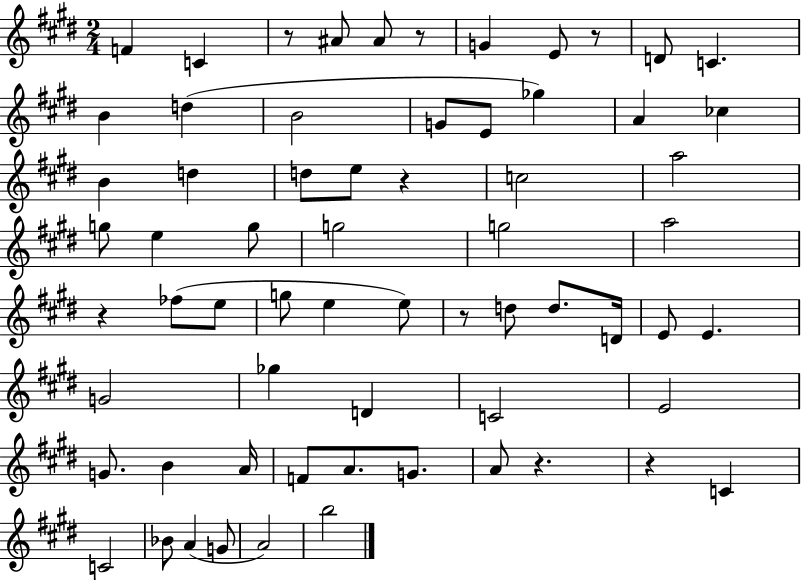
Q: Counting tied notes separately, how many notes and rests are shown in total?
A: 65